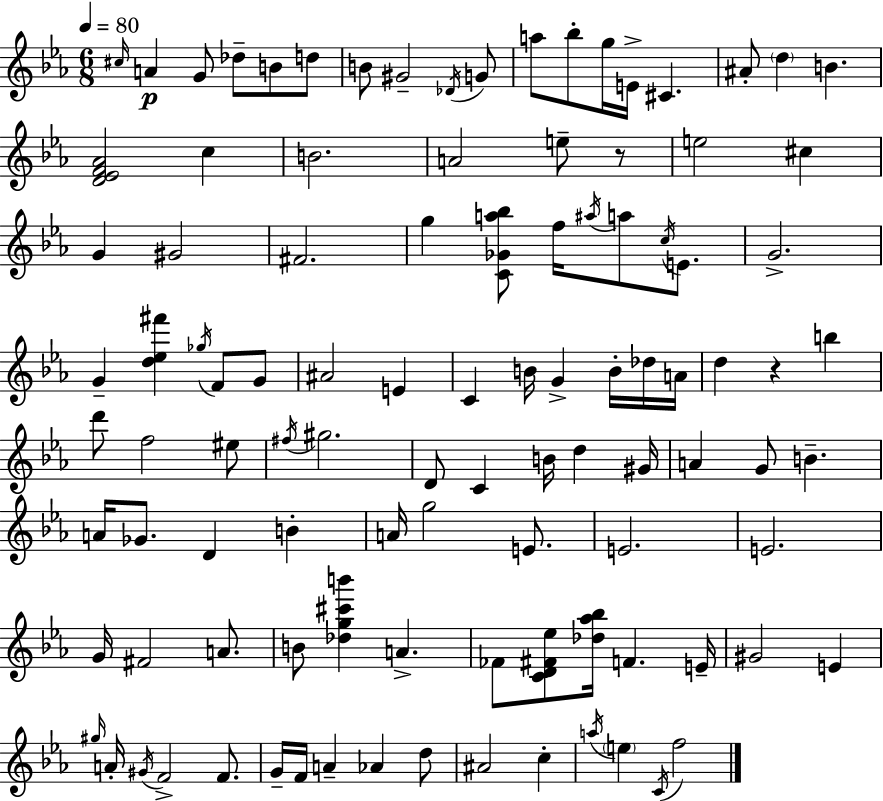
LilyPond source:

{
  \clef treble
  \numericTimeSignature
  \time 6/8
  \key c \minor
  \tempo 4 = 80
  \grace { cis''16 }\p a'4 g'8 des''8-- b'8 d''8 | b'8 gis'2-- \acciaccatura { des'16 } g'8 | a''8 bes''8-. g''16 e'16-> cis'4. | ais'8-. \parenthesize d''4 b'4. | \break <d' ees' f' aes'>2 c''4 | b'2. | a'2 e''8-- r8 | e''2 cis''4 | \break g'4 gis'2 | fis'2. | g''4 <c' ges' a'' bes''>8 f''16 \acciaccatura { ais''16 } a''8 \acciaccatura { c''16 } e'8. | g'2.-> | \break g'4-- <d'' ees'' fis'''>4 \acciaccatura { ges''16 } f'8 g'8 | ais'2 e'4 | c'4 b'16 g'4-> b'16-. des''16 a'16 | d''4 r4 b''4 | \break d'''8 f''2 eis''8 | \acciaccatura { fis''16 } gis''2. | d'8 c'4 b'16 d''4 gis'16 | a'4 g'8 b'4.-- | \break a'16 ges'8. d'4 b'4-. | a'16 g''2 e'8. | e'2. | e'2. | \break g'16 fis'2 a'8. | b'8 <des'' g'' cis''' b'''>4 a'4.-> | fes'8 <c' d' fis' ees''>8 <des'' aes'' bes''>16 f'4. e'16-- | gis'2 e'4 | \break \grace { gis''16 } a'16-. \acciaccatura { gis'16 } f'2-> f'8. | g'16-- f'16 a'4-- aes'4 d''8 | ais'2 c''4-. | \acciaccatura { a''16 } \parenthesize e''4 \acciaccatura { c'16 } f''2 | \break \bar "|."
}